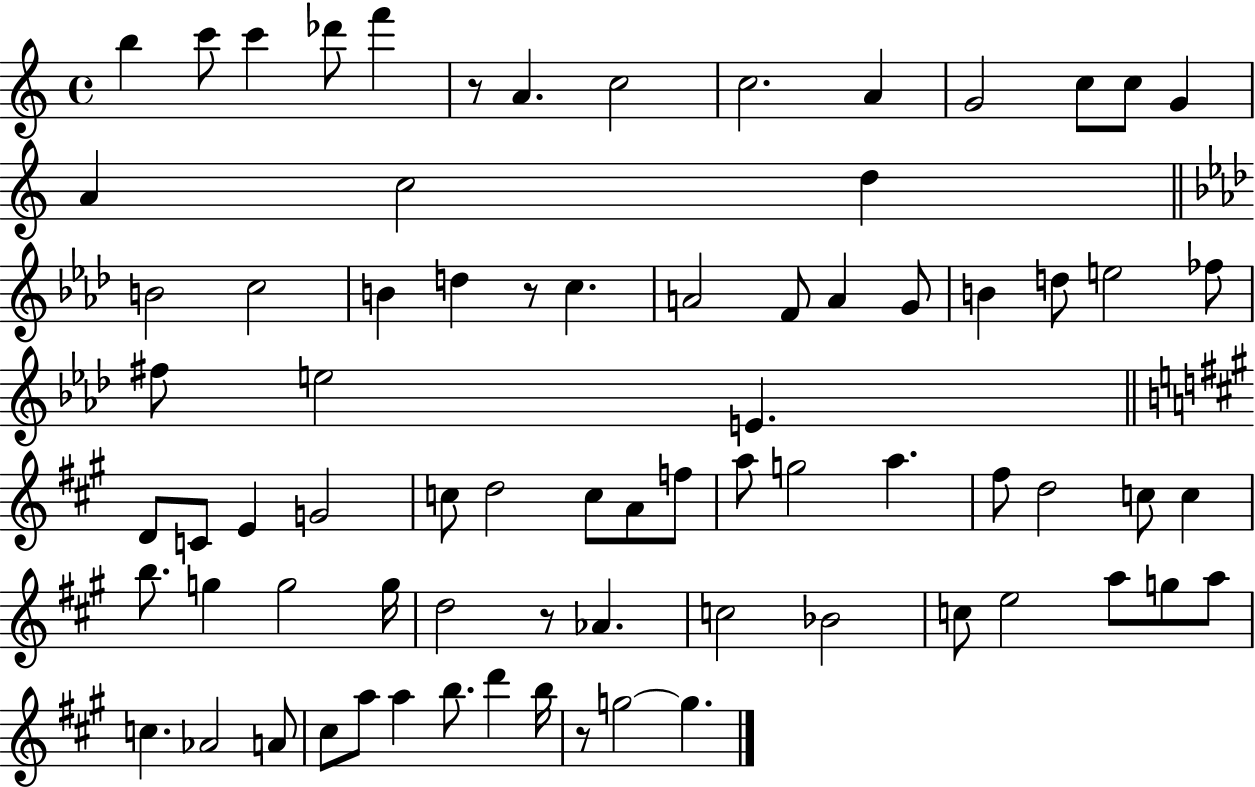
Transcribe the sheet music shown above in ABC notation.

X:1
T:
M:C
L:1/8
K:C
b2 c' c'2 _d' f'2 | z A3 c4 | c6 A2 | G4 c c G2 |
A2 c4 d2 ||
K:Fm
=B4 c4 | =B2 =d2 z c3 | =A4 F =A2 G | =B2 =d =e4 _f |
^f =e4 =E3 ||
K:A
D =C E2 =G4 | =c d4 =c A =f | a =g4 a3 | f d4 =c =c2 |
b3/2 =g2 =g4 =g/2 | d4 z _A3 | =c4 _B4 | =c e4 a =g a |
=c3 _A4 =A | c a a2 b3/2 d'2 b/2 | z =g4- =g3 |]